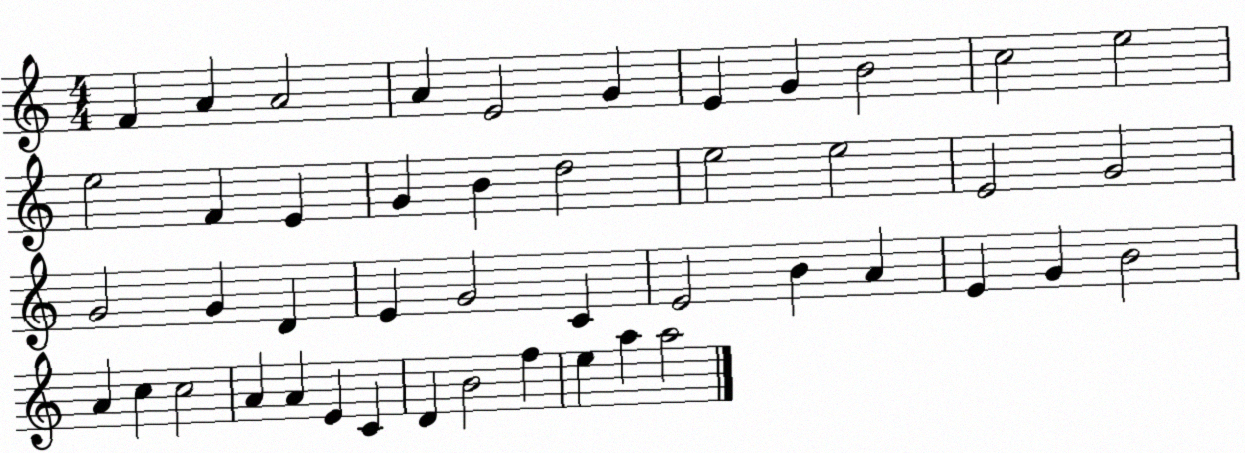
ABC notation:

X:1
T:
M:4/4
L:1/8
K:C
F2 A2 A4 | A2 E4 G2 | E2 G2 B4 | c4 e4 |
e4 F2 E2 | G2 B2 d4 | e4 e4 | E4 G4 |
G4 G2 D2 | E2 G4 C2 | E4 B2 A2 | E2 G2 B4 |
A2 c2 c4 | A2 A2 E2 C2 | D2 B4 f2 | e2 a2 a4 |]